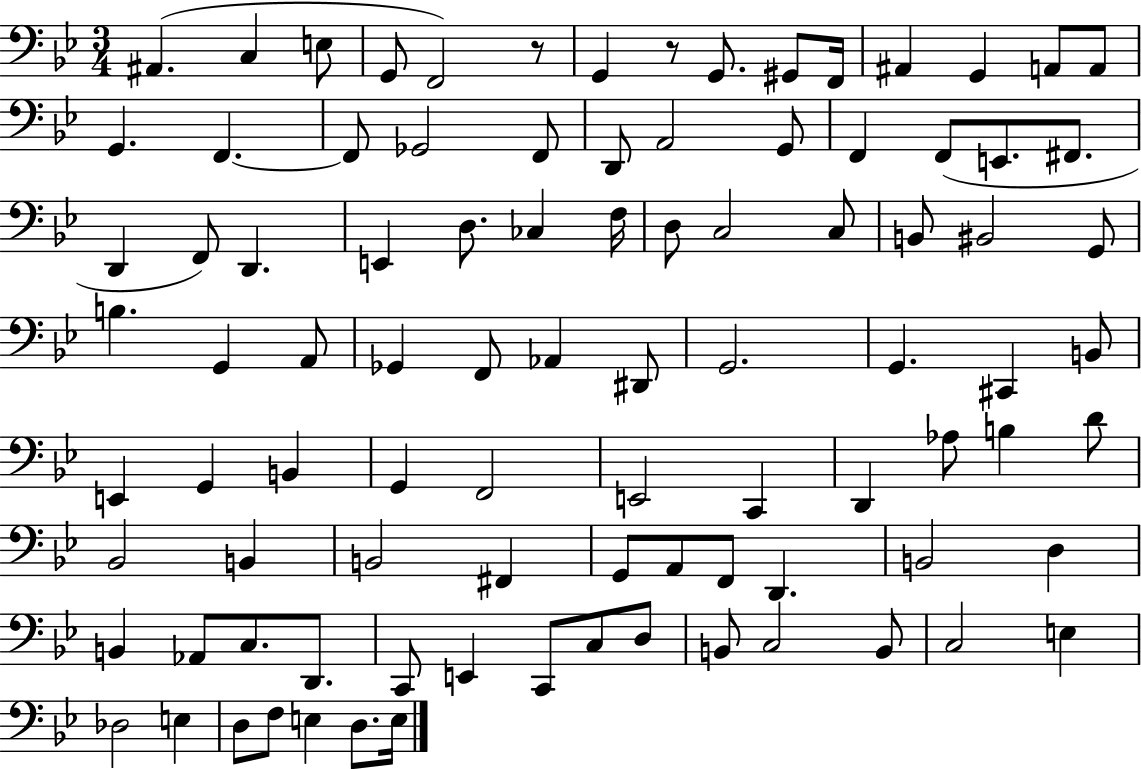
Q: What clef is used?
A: bass